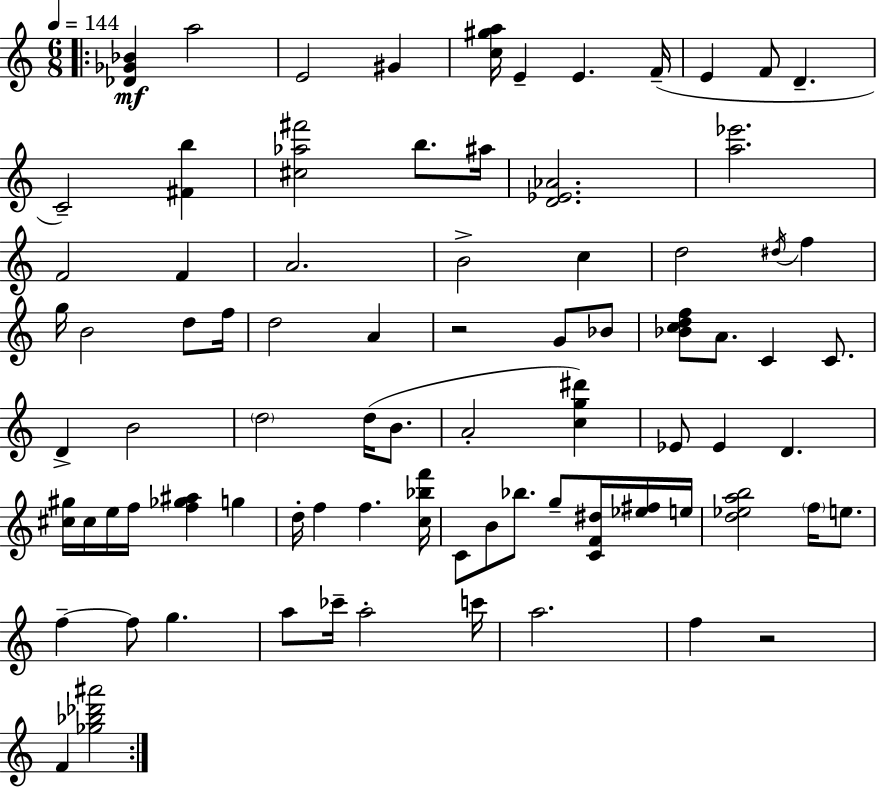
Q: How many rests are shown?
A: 2